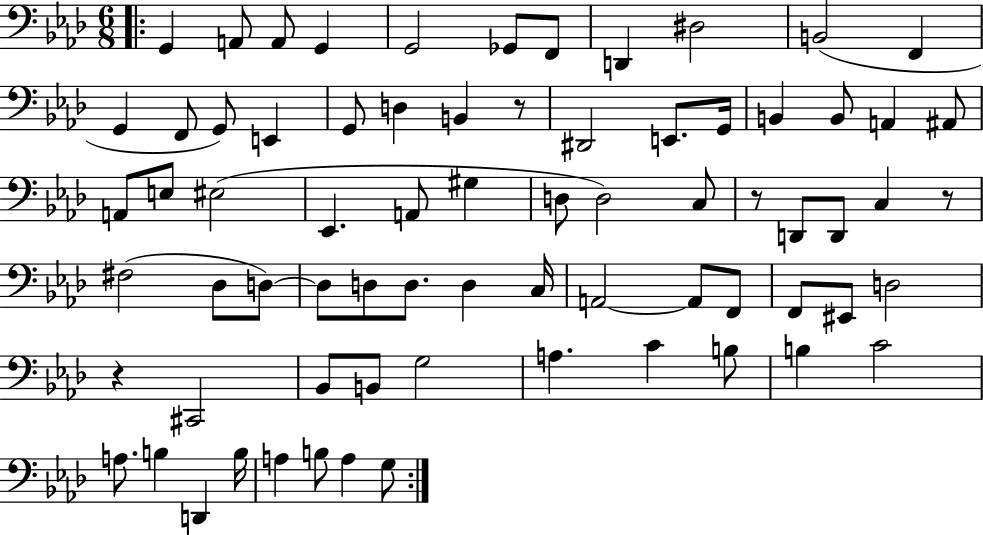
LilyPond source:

{
  \clef bass
  \numericTimeSignature
  \time 6/8
  \key aes \major
  \repeat volta 2 { \bar ".|:" g,4 a,8 a,8 g,4 | g,2 ges,8 f,8 | d,4 dis2 | b,2( f,4 | \break g,4 f,8 g,8) e,4 | g,8 d4 b,4 r8 | dis,2 e,8. g,16 | b,4 b,8 a,4 ais,8 | \break a,8 e8 eis2( | ees,4. a,8 gis4 | d8 d2) c8 | r8 d,8 d,8 c4 r8 | \break fis2( des8 d8~) | d8 d8 d8. d4 c16 | a,2~ a,8 f,8 | f,8 eis,8 d2 | \break r4 cis,2 | bes,8 b,8 g2 | a4. c'4 b8 | b4 c'2 | \break a8. b4 d,4 b16 | a4 b8 a4 g8 | }
}